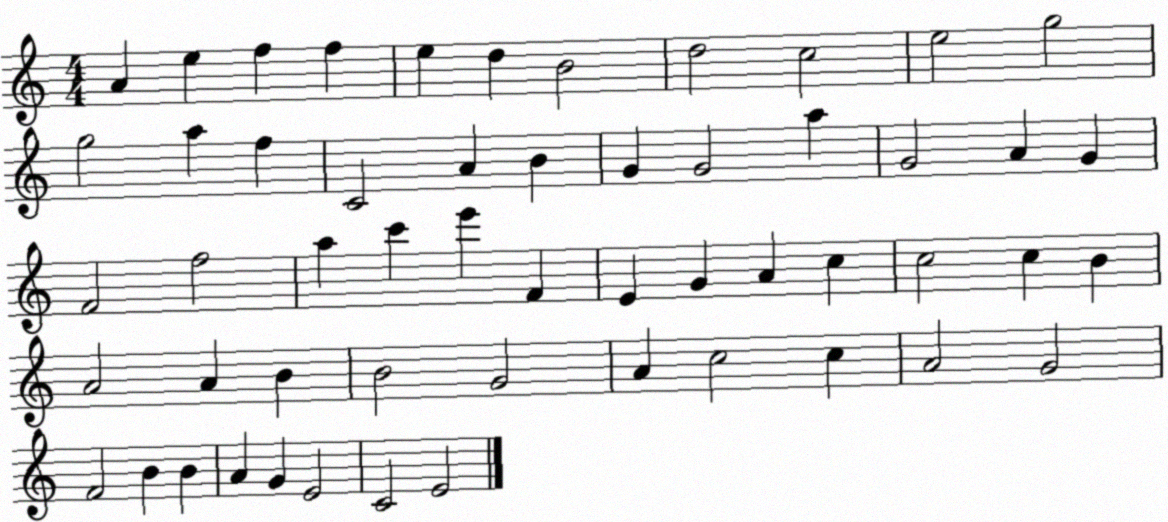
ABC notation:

X:1
T:
M:4/4
L:1/8
K:C
A2 e2 f2 f2 | e2 d2 B4 | d4 c4 | e4 g4 |
g4 a2 f2 | C4 A2 B2 | G2 G4 a2 | G4 A2 G2 |
F4 f4 | a2 c'2 e'2 F2 | E2 G2 A2 c2 | c4 c2 B2 |
A4 A2 B2 | B4 G4 | A2 c4 c2 | A4 G4 |
F4 B2 B2 | A2 G2 E4 | C4 E4 |]